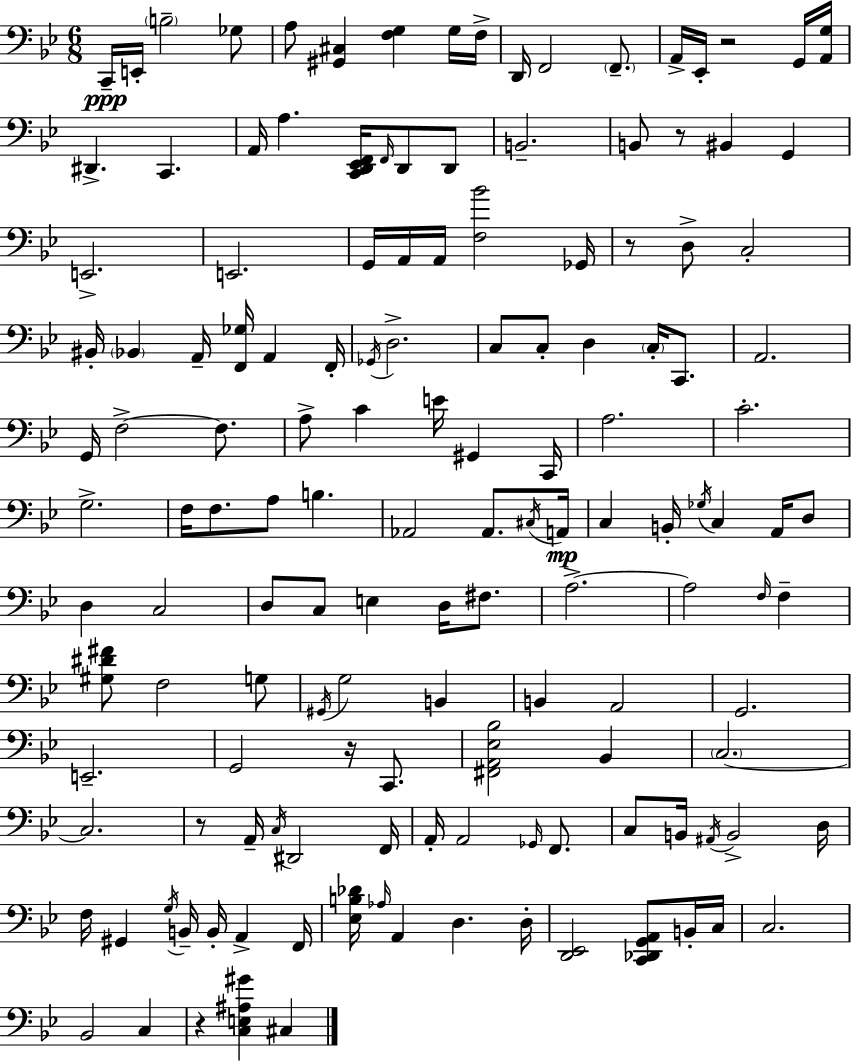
{
  \clef bass
  \numericTimeSignature
  \time 6/8
  \key g \minor
  c,16--\ppp e,16-. \parenthesize b2-- ges8 | a8 <gis, cis>4 <f g>4 g16 f16-> | d,16 f,2 \parenthesize f,8.-- | a,16-> ees,16-. r2 g,16 <a, g>16 | \break dis,4.-> c,4. | a,16 a4. <c, d, ees, f,>16 \grace { f,16 } d,8 d,8 | b,2.-- | b,8 r8 bis,4 g,4 | \break e,2.-> | e,2. | g,16 a,16 a,16 <f bes'>2 ges,16 | r8 d8-> c2-. | \break bis,16-. \parenthesize bes,4 a,16-- <f, ges>16 a,4 f,16-. | \acciaccatura { ges,16 } d2.-> | c8 c8-. d4 \parenthesize c16-. c,8. | a,2. | \break g,16 f2->~ f8. | a8-> c'4 e'16 gis,4 c,16 | a2. | c'2.-. | \break g2.-> | f16 f8. a8 b4. | aes,2 aes,8. \acciaccatura { cis16 }\mp a,16 | c4 b,16-. \acciaccatura { ges16 } c4 a,16 d8 | \break d4 c2 | d8 c8 e4 d16 fis8. | a2.->~ | a2 \grace { f16 } f4-- | \break <gis dis' fis'>8 f2 g8 | \acciaccatura { gis,16 } g2 b,4 | b,4 a,2 | g,2. | \break e,2.-- | g,2 r16 c,8. | <fis, a, ees bes>2 bes,4 | \parenthesize c2.~ | \break c2. | r8 a,16-- \acciaccatura { c16 } dis,2 f,16 | a,16-. a,2 \grace { ges,16 } f,8. | c8 b,16 \acciaccatura { ais,16 } b,2-> d16 | \break f16 gis,4 \acciaccatura { g16 } b,16-- b,16-. a,4-> f,16 | <ees b des'>16 \grace { aes16 } a,4 d4. d16-. | <d, ees,>2 <c, des, g, a,>8 b,16-. c16 | c2. | \break bes,2 c4 | r4 <c e ais gis'>4 cis4 | \bar "|."
}